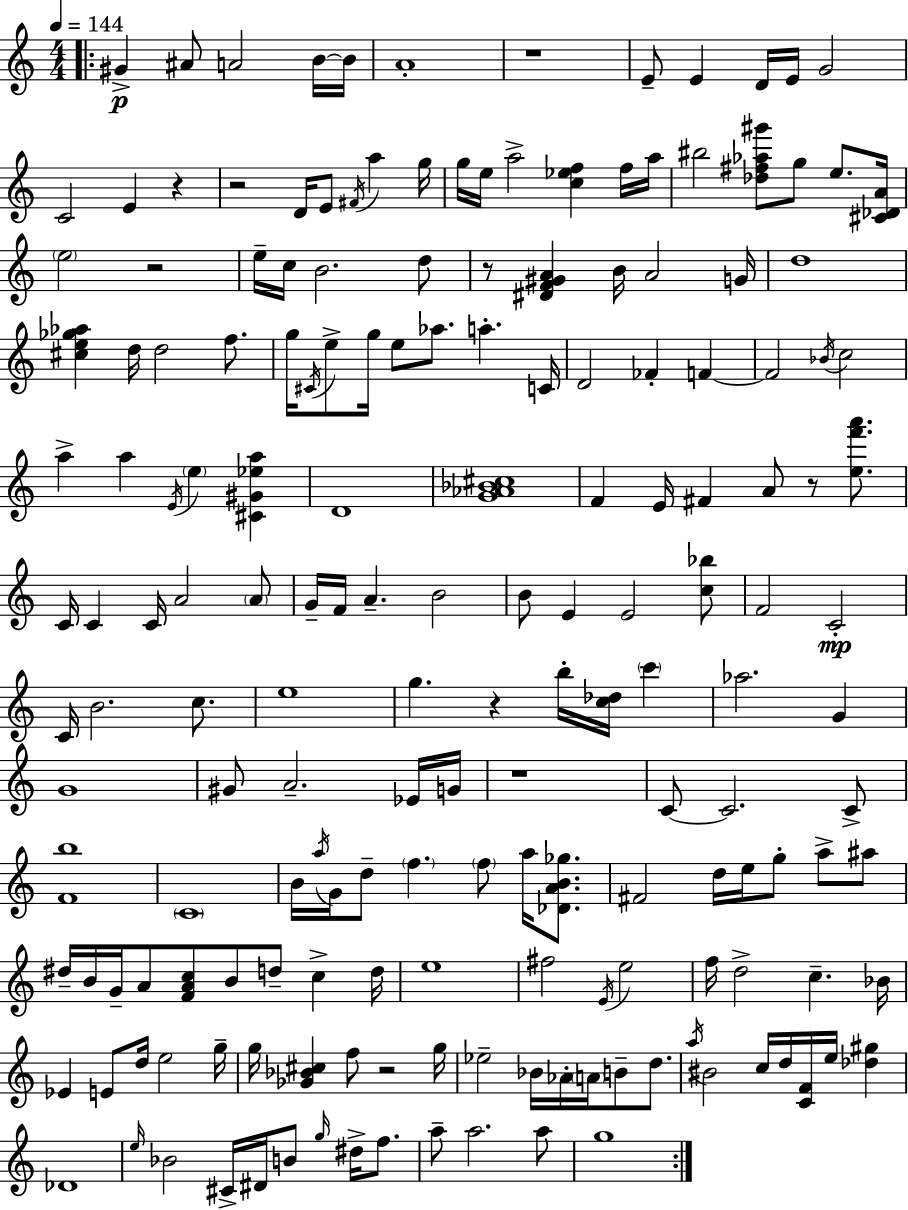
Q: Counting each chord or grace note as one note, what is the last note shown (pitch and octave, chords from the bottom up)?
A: G5